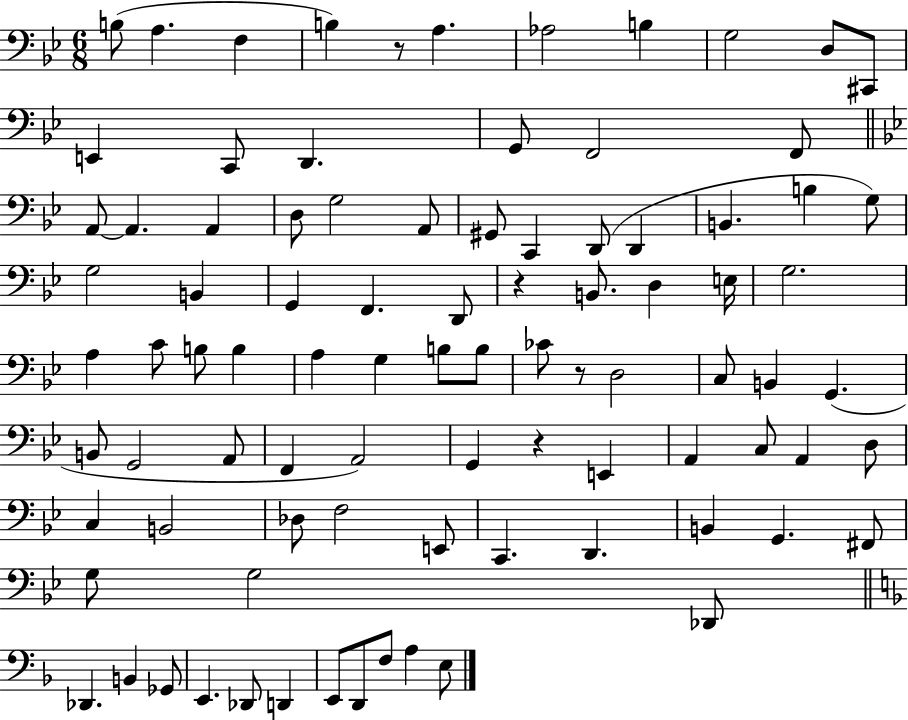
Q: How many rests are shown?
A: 4